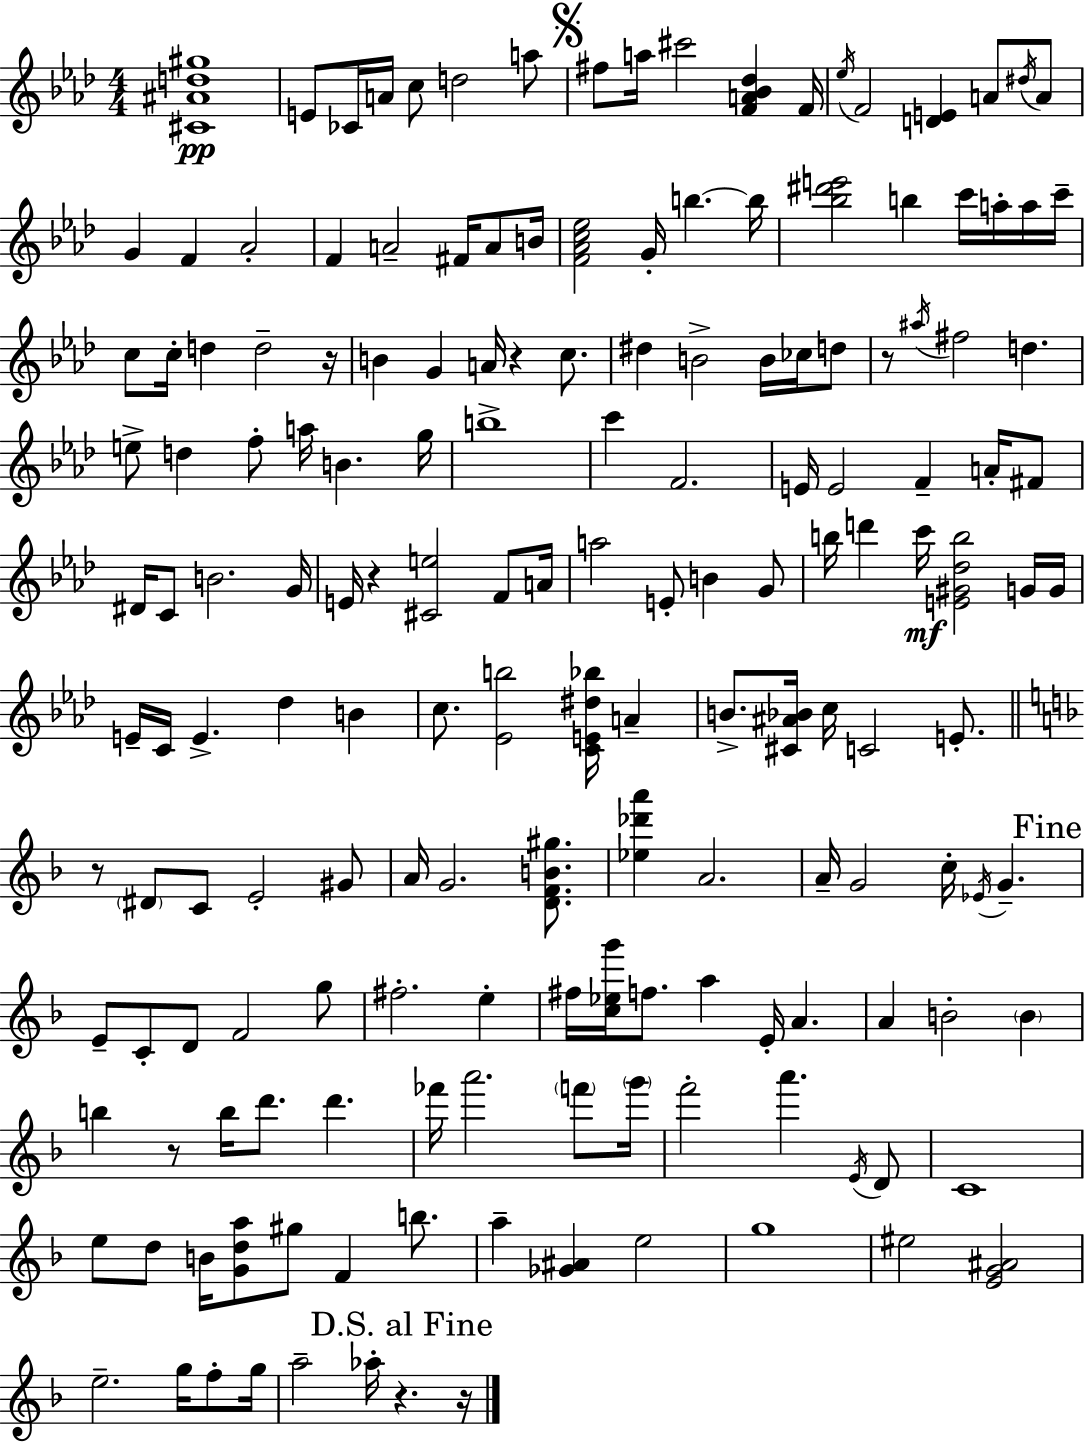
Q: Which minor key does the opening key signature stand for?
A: F minor